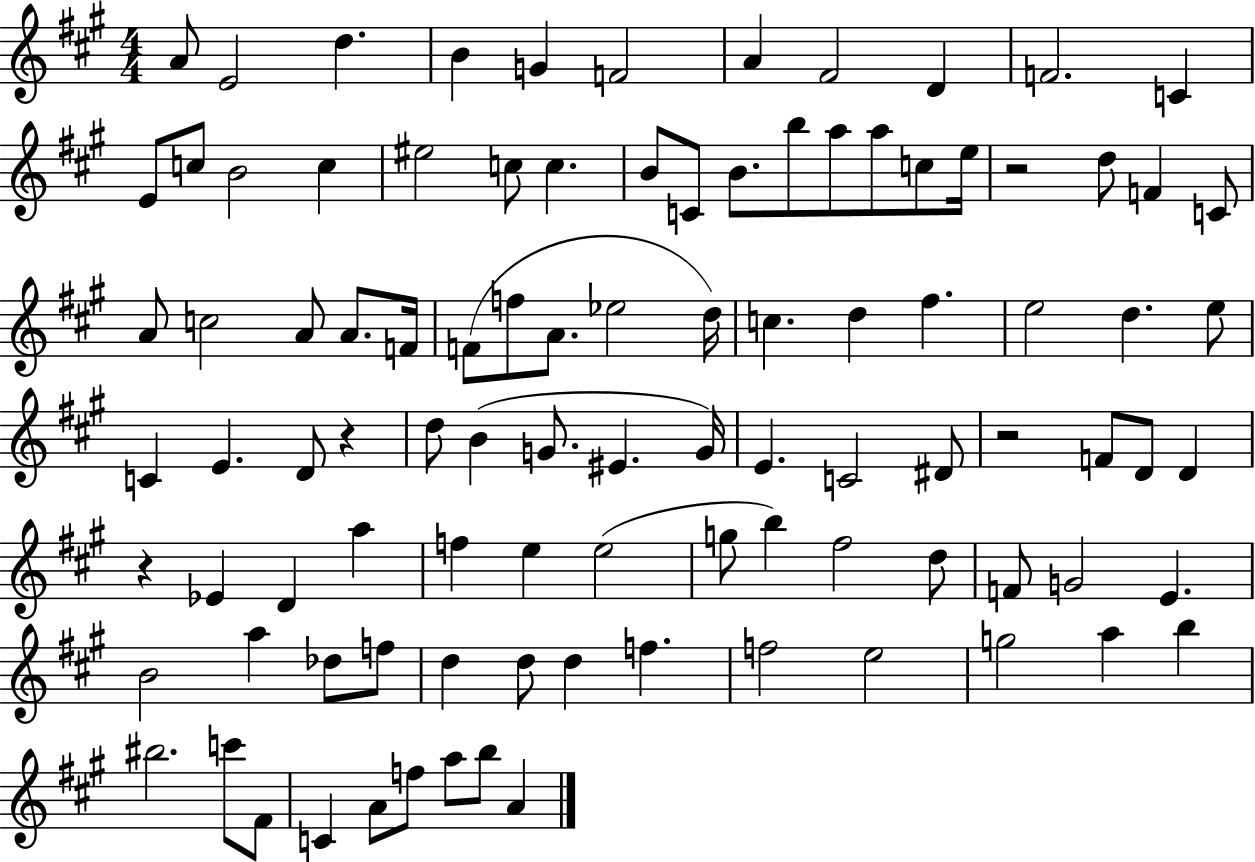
{
  \clef treble
  \numericTimeSignature
  \time 4/4
  \key a \major
  a'8 e'2 d''4. | b'4 g'4 f'2 | a'4 fis'2 d'4 | f'2. c'4 | \break e'8 c''8 b'2 c''4 | eis''2 c''8 c''4. | b'8 c'8 b'8. b''8 a''8 a''8 c''8 e''16 | r2 d''8 f'4 c'8 | \break a'8 c''2 a'8 a'8. f'16 | f'8( f''8 a'8. ees''2 d''16) | c''4. d''4 fis''4. | e''2 d''4. e''8 | \break c'4 e'4. d'8 r4 | d''8 b'4( g'8. eis'4. g'16) | e'4. c'2 dis'8 | r2 f'8 d'8 d'4 | \break r4 ees'4 d'4 a''4 | f''4 e''4 e''2( | g''8 b''4) fis''2 d''8 | f'8 g'2 e'4. | \break b'2 a''4 des''8 f''8 | d''4 d''8 d''4 f''4. | f''2 e''2 | g''2 a''4 b''4 | \break bis''2. c'''8 fis'8 | c'4 a'8 f''8 a''8 b''8 a'4 | \bar "|."
}